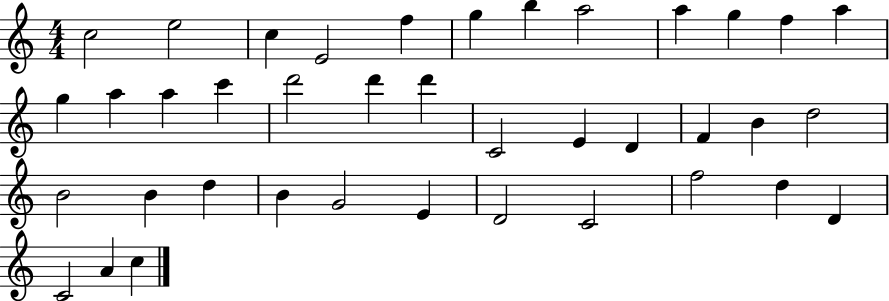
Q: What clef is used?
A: treble